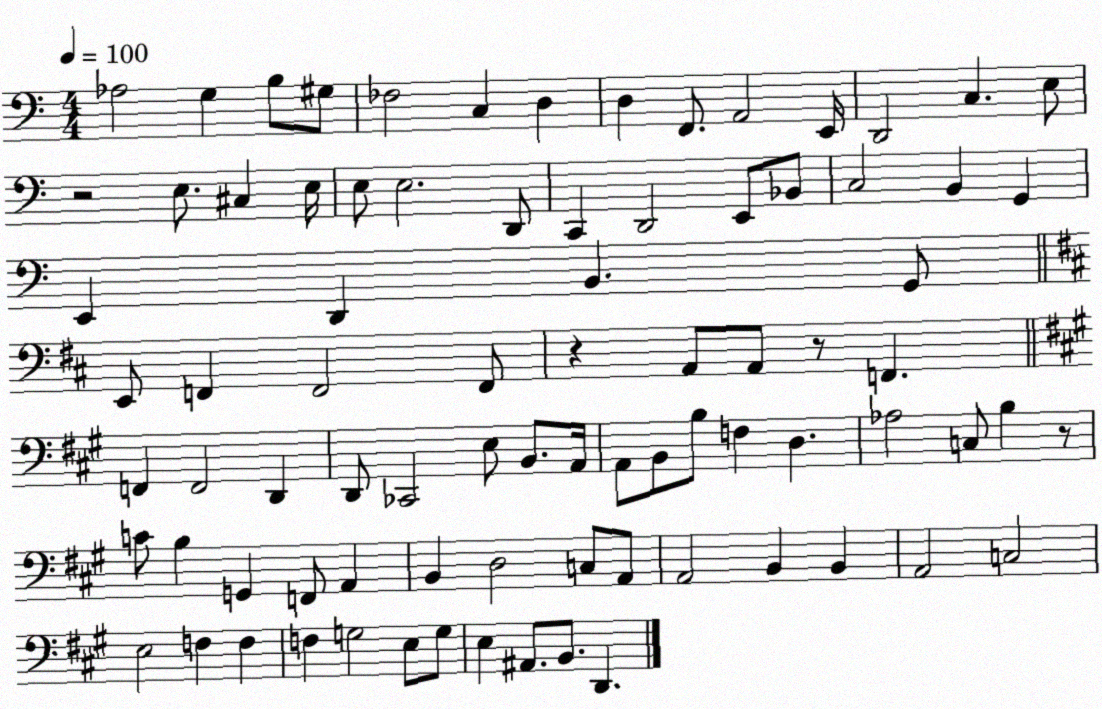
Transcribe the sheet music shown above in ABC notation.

X:1
T:
M:4/4
L:1/8
Q:1/4=100
K:C clef=bass
_A,4 G,2 B, ^G, | _F,4 C,2 D,2 | D,2 F,,3/2 A,,4 E,,/2 | D,,4 C,3 E, |
z4 E,3/2 ^C,2 E,/2 | E, E,6 D,, | C,,2 D,,4 E,, _B,, | C,4 B,,2 G,,2 |
E,,2 D,,2 B,,3 G,, ||
K:D clef=bass
E,, =F,,2 =F,,4 =F,, | z2 A,, A,, z =F,,3 ||
K:A clef=bass
=F,,2 =F,,4 D,,2 | D,, _C,,4 E, B,,3/2 A,,/2 | A,, B,, B, =F,2 D,3 | _A,4 =C, B,2 z |
=C B,2 =G,,2 =F,, A,,2 | B,,2 D,4 =C, A,, | A,,4 B,,2 B,,2 | A,,4 =C,4 |
E,4 =F,2 =F,2 | =F,2 =G,4 E, =G, | E,2 ^A,,3/2 B,,3/2 D,,3 |]